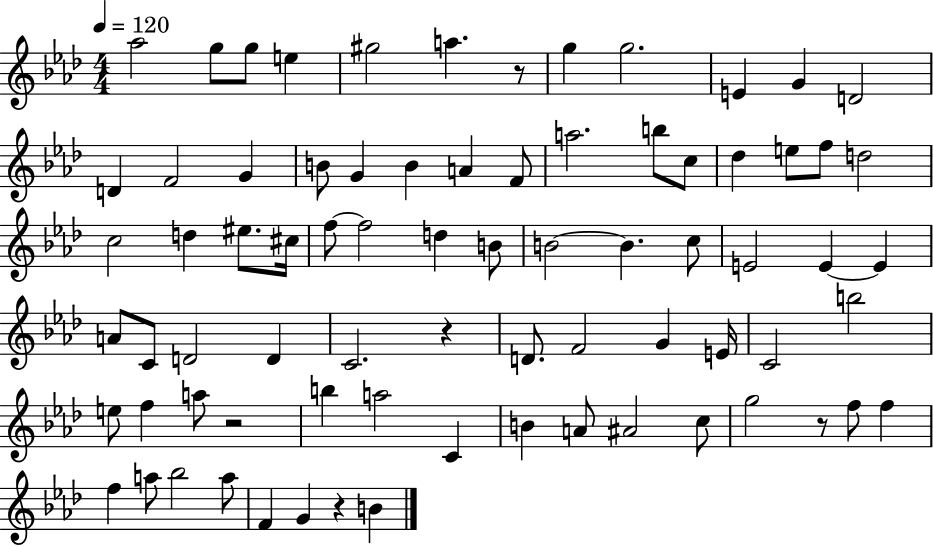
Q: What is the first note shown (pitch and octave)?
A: Ab5